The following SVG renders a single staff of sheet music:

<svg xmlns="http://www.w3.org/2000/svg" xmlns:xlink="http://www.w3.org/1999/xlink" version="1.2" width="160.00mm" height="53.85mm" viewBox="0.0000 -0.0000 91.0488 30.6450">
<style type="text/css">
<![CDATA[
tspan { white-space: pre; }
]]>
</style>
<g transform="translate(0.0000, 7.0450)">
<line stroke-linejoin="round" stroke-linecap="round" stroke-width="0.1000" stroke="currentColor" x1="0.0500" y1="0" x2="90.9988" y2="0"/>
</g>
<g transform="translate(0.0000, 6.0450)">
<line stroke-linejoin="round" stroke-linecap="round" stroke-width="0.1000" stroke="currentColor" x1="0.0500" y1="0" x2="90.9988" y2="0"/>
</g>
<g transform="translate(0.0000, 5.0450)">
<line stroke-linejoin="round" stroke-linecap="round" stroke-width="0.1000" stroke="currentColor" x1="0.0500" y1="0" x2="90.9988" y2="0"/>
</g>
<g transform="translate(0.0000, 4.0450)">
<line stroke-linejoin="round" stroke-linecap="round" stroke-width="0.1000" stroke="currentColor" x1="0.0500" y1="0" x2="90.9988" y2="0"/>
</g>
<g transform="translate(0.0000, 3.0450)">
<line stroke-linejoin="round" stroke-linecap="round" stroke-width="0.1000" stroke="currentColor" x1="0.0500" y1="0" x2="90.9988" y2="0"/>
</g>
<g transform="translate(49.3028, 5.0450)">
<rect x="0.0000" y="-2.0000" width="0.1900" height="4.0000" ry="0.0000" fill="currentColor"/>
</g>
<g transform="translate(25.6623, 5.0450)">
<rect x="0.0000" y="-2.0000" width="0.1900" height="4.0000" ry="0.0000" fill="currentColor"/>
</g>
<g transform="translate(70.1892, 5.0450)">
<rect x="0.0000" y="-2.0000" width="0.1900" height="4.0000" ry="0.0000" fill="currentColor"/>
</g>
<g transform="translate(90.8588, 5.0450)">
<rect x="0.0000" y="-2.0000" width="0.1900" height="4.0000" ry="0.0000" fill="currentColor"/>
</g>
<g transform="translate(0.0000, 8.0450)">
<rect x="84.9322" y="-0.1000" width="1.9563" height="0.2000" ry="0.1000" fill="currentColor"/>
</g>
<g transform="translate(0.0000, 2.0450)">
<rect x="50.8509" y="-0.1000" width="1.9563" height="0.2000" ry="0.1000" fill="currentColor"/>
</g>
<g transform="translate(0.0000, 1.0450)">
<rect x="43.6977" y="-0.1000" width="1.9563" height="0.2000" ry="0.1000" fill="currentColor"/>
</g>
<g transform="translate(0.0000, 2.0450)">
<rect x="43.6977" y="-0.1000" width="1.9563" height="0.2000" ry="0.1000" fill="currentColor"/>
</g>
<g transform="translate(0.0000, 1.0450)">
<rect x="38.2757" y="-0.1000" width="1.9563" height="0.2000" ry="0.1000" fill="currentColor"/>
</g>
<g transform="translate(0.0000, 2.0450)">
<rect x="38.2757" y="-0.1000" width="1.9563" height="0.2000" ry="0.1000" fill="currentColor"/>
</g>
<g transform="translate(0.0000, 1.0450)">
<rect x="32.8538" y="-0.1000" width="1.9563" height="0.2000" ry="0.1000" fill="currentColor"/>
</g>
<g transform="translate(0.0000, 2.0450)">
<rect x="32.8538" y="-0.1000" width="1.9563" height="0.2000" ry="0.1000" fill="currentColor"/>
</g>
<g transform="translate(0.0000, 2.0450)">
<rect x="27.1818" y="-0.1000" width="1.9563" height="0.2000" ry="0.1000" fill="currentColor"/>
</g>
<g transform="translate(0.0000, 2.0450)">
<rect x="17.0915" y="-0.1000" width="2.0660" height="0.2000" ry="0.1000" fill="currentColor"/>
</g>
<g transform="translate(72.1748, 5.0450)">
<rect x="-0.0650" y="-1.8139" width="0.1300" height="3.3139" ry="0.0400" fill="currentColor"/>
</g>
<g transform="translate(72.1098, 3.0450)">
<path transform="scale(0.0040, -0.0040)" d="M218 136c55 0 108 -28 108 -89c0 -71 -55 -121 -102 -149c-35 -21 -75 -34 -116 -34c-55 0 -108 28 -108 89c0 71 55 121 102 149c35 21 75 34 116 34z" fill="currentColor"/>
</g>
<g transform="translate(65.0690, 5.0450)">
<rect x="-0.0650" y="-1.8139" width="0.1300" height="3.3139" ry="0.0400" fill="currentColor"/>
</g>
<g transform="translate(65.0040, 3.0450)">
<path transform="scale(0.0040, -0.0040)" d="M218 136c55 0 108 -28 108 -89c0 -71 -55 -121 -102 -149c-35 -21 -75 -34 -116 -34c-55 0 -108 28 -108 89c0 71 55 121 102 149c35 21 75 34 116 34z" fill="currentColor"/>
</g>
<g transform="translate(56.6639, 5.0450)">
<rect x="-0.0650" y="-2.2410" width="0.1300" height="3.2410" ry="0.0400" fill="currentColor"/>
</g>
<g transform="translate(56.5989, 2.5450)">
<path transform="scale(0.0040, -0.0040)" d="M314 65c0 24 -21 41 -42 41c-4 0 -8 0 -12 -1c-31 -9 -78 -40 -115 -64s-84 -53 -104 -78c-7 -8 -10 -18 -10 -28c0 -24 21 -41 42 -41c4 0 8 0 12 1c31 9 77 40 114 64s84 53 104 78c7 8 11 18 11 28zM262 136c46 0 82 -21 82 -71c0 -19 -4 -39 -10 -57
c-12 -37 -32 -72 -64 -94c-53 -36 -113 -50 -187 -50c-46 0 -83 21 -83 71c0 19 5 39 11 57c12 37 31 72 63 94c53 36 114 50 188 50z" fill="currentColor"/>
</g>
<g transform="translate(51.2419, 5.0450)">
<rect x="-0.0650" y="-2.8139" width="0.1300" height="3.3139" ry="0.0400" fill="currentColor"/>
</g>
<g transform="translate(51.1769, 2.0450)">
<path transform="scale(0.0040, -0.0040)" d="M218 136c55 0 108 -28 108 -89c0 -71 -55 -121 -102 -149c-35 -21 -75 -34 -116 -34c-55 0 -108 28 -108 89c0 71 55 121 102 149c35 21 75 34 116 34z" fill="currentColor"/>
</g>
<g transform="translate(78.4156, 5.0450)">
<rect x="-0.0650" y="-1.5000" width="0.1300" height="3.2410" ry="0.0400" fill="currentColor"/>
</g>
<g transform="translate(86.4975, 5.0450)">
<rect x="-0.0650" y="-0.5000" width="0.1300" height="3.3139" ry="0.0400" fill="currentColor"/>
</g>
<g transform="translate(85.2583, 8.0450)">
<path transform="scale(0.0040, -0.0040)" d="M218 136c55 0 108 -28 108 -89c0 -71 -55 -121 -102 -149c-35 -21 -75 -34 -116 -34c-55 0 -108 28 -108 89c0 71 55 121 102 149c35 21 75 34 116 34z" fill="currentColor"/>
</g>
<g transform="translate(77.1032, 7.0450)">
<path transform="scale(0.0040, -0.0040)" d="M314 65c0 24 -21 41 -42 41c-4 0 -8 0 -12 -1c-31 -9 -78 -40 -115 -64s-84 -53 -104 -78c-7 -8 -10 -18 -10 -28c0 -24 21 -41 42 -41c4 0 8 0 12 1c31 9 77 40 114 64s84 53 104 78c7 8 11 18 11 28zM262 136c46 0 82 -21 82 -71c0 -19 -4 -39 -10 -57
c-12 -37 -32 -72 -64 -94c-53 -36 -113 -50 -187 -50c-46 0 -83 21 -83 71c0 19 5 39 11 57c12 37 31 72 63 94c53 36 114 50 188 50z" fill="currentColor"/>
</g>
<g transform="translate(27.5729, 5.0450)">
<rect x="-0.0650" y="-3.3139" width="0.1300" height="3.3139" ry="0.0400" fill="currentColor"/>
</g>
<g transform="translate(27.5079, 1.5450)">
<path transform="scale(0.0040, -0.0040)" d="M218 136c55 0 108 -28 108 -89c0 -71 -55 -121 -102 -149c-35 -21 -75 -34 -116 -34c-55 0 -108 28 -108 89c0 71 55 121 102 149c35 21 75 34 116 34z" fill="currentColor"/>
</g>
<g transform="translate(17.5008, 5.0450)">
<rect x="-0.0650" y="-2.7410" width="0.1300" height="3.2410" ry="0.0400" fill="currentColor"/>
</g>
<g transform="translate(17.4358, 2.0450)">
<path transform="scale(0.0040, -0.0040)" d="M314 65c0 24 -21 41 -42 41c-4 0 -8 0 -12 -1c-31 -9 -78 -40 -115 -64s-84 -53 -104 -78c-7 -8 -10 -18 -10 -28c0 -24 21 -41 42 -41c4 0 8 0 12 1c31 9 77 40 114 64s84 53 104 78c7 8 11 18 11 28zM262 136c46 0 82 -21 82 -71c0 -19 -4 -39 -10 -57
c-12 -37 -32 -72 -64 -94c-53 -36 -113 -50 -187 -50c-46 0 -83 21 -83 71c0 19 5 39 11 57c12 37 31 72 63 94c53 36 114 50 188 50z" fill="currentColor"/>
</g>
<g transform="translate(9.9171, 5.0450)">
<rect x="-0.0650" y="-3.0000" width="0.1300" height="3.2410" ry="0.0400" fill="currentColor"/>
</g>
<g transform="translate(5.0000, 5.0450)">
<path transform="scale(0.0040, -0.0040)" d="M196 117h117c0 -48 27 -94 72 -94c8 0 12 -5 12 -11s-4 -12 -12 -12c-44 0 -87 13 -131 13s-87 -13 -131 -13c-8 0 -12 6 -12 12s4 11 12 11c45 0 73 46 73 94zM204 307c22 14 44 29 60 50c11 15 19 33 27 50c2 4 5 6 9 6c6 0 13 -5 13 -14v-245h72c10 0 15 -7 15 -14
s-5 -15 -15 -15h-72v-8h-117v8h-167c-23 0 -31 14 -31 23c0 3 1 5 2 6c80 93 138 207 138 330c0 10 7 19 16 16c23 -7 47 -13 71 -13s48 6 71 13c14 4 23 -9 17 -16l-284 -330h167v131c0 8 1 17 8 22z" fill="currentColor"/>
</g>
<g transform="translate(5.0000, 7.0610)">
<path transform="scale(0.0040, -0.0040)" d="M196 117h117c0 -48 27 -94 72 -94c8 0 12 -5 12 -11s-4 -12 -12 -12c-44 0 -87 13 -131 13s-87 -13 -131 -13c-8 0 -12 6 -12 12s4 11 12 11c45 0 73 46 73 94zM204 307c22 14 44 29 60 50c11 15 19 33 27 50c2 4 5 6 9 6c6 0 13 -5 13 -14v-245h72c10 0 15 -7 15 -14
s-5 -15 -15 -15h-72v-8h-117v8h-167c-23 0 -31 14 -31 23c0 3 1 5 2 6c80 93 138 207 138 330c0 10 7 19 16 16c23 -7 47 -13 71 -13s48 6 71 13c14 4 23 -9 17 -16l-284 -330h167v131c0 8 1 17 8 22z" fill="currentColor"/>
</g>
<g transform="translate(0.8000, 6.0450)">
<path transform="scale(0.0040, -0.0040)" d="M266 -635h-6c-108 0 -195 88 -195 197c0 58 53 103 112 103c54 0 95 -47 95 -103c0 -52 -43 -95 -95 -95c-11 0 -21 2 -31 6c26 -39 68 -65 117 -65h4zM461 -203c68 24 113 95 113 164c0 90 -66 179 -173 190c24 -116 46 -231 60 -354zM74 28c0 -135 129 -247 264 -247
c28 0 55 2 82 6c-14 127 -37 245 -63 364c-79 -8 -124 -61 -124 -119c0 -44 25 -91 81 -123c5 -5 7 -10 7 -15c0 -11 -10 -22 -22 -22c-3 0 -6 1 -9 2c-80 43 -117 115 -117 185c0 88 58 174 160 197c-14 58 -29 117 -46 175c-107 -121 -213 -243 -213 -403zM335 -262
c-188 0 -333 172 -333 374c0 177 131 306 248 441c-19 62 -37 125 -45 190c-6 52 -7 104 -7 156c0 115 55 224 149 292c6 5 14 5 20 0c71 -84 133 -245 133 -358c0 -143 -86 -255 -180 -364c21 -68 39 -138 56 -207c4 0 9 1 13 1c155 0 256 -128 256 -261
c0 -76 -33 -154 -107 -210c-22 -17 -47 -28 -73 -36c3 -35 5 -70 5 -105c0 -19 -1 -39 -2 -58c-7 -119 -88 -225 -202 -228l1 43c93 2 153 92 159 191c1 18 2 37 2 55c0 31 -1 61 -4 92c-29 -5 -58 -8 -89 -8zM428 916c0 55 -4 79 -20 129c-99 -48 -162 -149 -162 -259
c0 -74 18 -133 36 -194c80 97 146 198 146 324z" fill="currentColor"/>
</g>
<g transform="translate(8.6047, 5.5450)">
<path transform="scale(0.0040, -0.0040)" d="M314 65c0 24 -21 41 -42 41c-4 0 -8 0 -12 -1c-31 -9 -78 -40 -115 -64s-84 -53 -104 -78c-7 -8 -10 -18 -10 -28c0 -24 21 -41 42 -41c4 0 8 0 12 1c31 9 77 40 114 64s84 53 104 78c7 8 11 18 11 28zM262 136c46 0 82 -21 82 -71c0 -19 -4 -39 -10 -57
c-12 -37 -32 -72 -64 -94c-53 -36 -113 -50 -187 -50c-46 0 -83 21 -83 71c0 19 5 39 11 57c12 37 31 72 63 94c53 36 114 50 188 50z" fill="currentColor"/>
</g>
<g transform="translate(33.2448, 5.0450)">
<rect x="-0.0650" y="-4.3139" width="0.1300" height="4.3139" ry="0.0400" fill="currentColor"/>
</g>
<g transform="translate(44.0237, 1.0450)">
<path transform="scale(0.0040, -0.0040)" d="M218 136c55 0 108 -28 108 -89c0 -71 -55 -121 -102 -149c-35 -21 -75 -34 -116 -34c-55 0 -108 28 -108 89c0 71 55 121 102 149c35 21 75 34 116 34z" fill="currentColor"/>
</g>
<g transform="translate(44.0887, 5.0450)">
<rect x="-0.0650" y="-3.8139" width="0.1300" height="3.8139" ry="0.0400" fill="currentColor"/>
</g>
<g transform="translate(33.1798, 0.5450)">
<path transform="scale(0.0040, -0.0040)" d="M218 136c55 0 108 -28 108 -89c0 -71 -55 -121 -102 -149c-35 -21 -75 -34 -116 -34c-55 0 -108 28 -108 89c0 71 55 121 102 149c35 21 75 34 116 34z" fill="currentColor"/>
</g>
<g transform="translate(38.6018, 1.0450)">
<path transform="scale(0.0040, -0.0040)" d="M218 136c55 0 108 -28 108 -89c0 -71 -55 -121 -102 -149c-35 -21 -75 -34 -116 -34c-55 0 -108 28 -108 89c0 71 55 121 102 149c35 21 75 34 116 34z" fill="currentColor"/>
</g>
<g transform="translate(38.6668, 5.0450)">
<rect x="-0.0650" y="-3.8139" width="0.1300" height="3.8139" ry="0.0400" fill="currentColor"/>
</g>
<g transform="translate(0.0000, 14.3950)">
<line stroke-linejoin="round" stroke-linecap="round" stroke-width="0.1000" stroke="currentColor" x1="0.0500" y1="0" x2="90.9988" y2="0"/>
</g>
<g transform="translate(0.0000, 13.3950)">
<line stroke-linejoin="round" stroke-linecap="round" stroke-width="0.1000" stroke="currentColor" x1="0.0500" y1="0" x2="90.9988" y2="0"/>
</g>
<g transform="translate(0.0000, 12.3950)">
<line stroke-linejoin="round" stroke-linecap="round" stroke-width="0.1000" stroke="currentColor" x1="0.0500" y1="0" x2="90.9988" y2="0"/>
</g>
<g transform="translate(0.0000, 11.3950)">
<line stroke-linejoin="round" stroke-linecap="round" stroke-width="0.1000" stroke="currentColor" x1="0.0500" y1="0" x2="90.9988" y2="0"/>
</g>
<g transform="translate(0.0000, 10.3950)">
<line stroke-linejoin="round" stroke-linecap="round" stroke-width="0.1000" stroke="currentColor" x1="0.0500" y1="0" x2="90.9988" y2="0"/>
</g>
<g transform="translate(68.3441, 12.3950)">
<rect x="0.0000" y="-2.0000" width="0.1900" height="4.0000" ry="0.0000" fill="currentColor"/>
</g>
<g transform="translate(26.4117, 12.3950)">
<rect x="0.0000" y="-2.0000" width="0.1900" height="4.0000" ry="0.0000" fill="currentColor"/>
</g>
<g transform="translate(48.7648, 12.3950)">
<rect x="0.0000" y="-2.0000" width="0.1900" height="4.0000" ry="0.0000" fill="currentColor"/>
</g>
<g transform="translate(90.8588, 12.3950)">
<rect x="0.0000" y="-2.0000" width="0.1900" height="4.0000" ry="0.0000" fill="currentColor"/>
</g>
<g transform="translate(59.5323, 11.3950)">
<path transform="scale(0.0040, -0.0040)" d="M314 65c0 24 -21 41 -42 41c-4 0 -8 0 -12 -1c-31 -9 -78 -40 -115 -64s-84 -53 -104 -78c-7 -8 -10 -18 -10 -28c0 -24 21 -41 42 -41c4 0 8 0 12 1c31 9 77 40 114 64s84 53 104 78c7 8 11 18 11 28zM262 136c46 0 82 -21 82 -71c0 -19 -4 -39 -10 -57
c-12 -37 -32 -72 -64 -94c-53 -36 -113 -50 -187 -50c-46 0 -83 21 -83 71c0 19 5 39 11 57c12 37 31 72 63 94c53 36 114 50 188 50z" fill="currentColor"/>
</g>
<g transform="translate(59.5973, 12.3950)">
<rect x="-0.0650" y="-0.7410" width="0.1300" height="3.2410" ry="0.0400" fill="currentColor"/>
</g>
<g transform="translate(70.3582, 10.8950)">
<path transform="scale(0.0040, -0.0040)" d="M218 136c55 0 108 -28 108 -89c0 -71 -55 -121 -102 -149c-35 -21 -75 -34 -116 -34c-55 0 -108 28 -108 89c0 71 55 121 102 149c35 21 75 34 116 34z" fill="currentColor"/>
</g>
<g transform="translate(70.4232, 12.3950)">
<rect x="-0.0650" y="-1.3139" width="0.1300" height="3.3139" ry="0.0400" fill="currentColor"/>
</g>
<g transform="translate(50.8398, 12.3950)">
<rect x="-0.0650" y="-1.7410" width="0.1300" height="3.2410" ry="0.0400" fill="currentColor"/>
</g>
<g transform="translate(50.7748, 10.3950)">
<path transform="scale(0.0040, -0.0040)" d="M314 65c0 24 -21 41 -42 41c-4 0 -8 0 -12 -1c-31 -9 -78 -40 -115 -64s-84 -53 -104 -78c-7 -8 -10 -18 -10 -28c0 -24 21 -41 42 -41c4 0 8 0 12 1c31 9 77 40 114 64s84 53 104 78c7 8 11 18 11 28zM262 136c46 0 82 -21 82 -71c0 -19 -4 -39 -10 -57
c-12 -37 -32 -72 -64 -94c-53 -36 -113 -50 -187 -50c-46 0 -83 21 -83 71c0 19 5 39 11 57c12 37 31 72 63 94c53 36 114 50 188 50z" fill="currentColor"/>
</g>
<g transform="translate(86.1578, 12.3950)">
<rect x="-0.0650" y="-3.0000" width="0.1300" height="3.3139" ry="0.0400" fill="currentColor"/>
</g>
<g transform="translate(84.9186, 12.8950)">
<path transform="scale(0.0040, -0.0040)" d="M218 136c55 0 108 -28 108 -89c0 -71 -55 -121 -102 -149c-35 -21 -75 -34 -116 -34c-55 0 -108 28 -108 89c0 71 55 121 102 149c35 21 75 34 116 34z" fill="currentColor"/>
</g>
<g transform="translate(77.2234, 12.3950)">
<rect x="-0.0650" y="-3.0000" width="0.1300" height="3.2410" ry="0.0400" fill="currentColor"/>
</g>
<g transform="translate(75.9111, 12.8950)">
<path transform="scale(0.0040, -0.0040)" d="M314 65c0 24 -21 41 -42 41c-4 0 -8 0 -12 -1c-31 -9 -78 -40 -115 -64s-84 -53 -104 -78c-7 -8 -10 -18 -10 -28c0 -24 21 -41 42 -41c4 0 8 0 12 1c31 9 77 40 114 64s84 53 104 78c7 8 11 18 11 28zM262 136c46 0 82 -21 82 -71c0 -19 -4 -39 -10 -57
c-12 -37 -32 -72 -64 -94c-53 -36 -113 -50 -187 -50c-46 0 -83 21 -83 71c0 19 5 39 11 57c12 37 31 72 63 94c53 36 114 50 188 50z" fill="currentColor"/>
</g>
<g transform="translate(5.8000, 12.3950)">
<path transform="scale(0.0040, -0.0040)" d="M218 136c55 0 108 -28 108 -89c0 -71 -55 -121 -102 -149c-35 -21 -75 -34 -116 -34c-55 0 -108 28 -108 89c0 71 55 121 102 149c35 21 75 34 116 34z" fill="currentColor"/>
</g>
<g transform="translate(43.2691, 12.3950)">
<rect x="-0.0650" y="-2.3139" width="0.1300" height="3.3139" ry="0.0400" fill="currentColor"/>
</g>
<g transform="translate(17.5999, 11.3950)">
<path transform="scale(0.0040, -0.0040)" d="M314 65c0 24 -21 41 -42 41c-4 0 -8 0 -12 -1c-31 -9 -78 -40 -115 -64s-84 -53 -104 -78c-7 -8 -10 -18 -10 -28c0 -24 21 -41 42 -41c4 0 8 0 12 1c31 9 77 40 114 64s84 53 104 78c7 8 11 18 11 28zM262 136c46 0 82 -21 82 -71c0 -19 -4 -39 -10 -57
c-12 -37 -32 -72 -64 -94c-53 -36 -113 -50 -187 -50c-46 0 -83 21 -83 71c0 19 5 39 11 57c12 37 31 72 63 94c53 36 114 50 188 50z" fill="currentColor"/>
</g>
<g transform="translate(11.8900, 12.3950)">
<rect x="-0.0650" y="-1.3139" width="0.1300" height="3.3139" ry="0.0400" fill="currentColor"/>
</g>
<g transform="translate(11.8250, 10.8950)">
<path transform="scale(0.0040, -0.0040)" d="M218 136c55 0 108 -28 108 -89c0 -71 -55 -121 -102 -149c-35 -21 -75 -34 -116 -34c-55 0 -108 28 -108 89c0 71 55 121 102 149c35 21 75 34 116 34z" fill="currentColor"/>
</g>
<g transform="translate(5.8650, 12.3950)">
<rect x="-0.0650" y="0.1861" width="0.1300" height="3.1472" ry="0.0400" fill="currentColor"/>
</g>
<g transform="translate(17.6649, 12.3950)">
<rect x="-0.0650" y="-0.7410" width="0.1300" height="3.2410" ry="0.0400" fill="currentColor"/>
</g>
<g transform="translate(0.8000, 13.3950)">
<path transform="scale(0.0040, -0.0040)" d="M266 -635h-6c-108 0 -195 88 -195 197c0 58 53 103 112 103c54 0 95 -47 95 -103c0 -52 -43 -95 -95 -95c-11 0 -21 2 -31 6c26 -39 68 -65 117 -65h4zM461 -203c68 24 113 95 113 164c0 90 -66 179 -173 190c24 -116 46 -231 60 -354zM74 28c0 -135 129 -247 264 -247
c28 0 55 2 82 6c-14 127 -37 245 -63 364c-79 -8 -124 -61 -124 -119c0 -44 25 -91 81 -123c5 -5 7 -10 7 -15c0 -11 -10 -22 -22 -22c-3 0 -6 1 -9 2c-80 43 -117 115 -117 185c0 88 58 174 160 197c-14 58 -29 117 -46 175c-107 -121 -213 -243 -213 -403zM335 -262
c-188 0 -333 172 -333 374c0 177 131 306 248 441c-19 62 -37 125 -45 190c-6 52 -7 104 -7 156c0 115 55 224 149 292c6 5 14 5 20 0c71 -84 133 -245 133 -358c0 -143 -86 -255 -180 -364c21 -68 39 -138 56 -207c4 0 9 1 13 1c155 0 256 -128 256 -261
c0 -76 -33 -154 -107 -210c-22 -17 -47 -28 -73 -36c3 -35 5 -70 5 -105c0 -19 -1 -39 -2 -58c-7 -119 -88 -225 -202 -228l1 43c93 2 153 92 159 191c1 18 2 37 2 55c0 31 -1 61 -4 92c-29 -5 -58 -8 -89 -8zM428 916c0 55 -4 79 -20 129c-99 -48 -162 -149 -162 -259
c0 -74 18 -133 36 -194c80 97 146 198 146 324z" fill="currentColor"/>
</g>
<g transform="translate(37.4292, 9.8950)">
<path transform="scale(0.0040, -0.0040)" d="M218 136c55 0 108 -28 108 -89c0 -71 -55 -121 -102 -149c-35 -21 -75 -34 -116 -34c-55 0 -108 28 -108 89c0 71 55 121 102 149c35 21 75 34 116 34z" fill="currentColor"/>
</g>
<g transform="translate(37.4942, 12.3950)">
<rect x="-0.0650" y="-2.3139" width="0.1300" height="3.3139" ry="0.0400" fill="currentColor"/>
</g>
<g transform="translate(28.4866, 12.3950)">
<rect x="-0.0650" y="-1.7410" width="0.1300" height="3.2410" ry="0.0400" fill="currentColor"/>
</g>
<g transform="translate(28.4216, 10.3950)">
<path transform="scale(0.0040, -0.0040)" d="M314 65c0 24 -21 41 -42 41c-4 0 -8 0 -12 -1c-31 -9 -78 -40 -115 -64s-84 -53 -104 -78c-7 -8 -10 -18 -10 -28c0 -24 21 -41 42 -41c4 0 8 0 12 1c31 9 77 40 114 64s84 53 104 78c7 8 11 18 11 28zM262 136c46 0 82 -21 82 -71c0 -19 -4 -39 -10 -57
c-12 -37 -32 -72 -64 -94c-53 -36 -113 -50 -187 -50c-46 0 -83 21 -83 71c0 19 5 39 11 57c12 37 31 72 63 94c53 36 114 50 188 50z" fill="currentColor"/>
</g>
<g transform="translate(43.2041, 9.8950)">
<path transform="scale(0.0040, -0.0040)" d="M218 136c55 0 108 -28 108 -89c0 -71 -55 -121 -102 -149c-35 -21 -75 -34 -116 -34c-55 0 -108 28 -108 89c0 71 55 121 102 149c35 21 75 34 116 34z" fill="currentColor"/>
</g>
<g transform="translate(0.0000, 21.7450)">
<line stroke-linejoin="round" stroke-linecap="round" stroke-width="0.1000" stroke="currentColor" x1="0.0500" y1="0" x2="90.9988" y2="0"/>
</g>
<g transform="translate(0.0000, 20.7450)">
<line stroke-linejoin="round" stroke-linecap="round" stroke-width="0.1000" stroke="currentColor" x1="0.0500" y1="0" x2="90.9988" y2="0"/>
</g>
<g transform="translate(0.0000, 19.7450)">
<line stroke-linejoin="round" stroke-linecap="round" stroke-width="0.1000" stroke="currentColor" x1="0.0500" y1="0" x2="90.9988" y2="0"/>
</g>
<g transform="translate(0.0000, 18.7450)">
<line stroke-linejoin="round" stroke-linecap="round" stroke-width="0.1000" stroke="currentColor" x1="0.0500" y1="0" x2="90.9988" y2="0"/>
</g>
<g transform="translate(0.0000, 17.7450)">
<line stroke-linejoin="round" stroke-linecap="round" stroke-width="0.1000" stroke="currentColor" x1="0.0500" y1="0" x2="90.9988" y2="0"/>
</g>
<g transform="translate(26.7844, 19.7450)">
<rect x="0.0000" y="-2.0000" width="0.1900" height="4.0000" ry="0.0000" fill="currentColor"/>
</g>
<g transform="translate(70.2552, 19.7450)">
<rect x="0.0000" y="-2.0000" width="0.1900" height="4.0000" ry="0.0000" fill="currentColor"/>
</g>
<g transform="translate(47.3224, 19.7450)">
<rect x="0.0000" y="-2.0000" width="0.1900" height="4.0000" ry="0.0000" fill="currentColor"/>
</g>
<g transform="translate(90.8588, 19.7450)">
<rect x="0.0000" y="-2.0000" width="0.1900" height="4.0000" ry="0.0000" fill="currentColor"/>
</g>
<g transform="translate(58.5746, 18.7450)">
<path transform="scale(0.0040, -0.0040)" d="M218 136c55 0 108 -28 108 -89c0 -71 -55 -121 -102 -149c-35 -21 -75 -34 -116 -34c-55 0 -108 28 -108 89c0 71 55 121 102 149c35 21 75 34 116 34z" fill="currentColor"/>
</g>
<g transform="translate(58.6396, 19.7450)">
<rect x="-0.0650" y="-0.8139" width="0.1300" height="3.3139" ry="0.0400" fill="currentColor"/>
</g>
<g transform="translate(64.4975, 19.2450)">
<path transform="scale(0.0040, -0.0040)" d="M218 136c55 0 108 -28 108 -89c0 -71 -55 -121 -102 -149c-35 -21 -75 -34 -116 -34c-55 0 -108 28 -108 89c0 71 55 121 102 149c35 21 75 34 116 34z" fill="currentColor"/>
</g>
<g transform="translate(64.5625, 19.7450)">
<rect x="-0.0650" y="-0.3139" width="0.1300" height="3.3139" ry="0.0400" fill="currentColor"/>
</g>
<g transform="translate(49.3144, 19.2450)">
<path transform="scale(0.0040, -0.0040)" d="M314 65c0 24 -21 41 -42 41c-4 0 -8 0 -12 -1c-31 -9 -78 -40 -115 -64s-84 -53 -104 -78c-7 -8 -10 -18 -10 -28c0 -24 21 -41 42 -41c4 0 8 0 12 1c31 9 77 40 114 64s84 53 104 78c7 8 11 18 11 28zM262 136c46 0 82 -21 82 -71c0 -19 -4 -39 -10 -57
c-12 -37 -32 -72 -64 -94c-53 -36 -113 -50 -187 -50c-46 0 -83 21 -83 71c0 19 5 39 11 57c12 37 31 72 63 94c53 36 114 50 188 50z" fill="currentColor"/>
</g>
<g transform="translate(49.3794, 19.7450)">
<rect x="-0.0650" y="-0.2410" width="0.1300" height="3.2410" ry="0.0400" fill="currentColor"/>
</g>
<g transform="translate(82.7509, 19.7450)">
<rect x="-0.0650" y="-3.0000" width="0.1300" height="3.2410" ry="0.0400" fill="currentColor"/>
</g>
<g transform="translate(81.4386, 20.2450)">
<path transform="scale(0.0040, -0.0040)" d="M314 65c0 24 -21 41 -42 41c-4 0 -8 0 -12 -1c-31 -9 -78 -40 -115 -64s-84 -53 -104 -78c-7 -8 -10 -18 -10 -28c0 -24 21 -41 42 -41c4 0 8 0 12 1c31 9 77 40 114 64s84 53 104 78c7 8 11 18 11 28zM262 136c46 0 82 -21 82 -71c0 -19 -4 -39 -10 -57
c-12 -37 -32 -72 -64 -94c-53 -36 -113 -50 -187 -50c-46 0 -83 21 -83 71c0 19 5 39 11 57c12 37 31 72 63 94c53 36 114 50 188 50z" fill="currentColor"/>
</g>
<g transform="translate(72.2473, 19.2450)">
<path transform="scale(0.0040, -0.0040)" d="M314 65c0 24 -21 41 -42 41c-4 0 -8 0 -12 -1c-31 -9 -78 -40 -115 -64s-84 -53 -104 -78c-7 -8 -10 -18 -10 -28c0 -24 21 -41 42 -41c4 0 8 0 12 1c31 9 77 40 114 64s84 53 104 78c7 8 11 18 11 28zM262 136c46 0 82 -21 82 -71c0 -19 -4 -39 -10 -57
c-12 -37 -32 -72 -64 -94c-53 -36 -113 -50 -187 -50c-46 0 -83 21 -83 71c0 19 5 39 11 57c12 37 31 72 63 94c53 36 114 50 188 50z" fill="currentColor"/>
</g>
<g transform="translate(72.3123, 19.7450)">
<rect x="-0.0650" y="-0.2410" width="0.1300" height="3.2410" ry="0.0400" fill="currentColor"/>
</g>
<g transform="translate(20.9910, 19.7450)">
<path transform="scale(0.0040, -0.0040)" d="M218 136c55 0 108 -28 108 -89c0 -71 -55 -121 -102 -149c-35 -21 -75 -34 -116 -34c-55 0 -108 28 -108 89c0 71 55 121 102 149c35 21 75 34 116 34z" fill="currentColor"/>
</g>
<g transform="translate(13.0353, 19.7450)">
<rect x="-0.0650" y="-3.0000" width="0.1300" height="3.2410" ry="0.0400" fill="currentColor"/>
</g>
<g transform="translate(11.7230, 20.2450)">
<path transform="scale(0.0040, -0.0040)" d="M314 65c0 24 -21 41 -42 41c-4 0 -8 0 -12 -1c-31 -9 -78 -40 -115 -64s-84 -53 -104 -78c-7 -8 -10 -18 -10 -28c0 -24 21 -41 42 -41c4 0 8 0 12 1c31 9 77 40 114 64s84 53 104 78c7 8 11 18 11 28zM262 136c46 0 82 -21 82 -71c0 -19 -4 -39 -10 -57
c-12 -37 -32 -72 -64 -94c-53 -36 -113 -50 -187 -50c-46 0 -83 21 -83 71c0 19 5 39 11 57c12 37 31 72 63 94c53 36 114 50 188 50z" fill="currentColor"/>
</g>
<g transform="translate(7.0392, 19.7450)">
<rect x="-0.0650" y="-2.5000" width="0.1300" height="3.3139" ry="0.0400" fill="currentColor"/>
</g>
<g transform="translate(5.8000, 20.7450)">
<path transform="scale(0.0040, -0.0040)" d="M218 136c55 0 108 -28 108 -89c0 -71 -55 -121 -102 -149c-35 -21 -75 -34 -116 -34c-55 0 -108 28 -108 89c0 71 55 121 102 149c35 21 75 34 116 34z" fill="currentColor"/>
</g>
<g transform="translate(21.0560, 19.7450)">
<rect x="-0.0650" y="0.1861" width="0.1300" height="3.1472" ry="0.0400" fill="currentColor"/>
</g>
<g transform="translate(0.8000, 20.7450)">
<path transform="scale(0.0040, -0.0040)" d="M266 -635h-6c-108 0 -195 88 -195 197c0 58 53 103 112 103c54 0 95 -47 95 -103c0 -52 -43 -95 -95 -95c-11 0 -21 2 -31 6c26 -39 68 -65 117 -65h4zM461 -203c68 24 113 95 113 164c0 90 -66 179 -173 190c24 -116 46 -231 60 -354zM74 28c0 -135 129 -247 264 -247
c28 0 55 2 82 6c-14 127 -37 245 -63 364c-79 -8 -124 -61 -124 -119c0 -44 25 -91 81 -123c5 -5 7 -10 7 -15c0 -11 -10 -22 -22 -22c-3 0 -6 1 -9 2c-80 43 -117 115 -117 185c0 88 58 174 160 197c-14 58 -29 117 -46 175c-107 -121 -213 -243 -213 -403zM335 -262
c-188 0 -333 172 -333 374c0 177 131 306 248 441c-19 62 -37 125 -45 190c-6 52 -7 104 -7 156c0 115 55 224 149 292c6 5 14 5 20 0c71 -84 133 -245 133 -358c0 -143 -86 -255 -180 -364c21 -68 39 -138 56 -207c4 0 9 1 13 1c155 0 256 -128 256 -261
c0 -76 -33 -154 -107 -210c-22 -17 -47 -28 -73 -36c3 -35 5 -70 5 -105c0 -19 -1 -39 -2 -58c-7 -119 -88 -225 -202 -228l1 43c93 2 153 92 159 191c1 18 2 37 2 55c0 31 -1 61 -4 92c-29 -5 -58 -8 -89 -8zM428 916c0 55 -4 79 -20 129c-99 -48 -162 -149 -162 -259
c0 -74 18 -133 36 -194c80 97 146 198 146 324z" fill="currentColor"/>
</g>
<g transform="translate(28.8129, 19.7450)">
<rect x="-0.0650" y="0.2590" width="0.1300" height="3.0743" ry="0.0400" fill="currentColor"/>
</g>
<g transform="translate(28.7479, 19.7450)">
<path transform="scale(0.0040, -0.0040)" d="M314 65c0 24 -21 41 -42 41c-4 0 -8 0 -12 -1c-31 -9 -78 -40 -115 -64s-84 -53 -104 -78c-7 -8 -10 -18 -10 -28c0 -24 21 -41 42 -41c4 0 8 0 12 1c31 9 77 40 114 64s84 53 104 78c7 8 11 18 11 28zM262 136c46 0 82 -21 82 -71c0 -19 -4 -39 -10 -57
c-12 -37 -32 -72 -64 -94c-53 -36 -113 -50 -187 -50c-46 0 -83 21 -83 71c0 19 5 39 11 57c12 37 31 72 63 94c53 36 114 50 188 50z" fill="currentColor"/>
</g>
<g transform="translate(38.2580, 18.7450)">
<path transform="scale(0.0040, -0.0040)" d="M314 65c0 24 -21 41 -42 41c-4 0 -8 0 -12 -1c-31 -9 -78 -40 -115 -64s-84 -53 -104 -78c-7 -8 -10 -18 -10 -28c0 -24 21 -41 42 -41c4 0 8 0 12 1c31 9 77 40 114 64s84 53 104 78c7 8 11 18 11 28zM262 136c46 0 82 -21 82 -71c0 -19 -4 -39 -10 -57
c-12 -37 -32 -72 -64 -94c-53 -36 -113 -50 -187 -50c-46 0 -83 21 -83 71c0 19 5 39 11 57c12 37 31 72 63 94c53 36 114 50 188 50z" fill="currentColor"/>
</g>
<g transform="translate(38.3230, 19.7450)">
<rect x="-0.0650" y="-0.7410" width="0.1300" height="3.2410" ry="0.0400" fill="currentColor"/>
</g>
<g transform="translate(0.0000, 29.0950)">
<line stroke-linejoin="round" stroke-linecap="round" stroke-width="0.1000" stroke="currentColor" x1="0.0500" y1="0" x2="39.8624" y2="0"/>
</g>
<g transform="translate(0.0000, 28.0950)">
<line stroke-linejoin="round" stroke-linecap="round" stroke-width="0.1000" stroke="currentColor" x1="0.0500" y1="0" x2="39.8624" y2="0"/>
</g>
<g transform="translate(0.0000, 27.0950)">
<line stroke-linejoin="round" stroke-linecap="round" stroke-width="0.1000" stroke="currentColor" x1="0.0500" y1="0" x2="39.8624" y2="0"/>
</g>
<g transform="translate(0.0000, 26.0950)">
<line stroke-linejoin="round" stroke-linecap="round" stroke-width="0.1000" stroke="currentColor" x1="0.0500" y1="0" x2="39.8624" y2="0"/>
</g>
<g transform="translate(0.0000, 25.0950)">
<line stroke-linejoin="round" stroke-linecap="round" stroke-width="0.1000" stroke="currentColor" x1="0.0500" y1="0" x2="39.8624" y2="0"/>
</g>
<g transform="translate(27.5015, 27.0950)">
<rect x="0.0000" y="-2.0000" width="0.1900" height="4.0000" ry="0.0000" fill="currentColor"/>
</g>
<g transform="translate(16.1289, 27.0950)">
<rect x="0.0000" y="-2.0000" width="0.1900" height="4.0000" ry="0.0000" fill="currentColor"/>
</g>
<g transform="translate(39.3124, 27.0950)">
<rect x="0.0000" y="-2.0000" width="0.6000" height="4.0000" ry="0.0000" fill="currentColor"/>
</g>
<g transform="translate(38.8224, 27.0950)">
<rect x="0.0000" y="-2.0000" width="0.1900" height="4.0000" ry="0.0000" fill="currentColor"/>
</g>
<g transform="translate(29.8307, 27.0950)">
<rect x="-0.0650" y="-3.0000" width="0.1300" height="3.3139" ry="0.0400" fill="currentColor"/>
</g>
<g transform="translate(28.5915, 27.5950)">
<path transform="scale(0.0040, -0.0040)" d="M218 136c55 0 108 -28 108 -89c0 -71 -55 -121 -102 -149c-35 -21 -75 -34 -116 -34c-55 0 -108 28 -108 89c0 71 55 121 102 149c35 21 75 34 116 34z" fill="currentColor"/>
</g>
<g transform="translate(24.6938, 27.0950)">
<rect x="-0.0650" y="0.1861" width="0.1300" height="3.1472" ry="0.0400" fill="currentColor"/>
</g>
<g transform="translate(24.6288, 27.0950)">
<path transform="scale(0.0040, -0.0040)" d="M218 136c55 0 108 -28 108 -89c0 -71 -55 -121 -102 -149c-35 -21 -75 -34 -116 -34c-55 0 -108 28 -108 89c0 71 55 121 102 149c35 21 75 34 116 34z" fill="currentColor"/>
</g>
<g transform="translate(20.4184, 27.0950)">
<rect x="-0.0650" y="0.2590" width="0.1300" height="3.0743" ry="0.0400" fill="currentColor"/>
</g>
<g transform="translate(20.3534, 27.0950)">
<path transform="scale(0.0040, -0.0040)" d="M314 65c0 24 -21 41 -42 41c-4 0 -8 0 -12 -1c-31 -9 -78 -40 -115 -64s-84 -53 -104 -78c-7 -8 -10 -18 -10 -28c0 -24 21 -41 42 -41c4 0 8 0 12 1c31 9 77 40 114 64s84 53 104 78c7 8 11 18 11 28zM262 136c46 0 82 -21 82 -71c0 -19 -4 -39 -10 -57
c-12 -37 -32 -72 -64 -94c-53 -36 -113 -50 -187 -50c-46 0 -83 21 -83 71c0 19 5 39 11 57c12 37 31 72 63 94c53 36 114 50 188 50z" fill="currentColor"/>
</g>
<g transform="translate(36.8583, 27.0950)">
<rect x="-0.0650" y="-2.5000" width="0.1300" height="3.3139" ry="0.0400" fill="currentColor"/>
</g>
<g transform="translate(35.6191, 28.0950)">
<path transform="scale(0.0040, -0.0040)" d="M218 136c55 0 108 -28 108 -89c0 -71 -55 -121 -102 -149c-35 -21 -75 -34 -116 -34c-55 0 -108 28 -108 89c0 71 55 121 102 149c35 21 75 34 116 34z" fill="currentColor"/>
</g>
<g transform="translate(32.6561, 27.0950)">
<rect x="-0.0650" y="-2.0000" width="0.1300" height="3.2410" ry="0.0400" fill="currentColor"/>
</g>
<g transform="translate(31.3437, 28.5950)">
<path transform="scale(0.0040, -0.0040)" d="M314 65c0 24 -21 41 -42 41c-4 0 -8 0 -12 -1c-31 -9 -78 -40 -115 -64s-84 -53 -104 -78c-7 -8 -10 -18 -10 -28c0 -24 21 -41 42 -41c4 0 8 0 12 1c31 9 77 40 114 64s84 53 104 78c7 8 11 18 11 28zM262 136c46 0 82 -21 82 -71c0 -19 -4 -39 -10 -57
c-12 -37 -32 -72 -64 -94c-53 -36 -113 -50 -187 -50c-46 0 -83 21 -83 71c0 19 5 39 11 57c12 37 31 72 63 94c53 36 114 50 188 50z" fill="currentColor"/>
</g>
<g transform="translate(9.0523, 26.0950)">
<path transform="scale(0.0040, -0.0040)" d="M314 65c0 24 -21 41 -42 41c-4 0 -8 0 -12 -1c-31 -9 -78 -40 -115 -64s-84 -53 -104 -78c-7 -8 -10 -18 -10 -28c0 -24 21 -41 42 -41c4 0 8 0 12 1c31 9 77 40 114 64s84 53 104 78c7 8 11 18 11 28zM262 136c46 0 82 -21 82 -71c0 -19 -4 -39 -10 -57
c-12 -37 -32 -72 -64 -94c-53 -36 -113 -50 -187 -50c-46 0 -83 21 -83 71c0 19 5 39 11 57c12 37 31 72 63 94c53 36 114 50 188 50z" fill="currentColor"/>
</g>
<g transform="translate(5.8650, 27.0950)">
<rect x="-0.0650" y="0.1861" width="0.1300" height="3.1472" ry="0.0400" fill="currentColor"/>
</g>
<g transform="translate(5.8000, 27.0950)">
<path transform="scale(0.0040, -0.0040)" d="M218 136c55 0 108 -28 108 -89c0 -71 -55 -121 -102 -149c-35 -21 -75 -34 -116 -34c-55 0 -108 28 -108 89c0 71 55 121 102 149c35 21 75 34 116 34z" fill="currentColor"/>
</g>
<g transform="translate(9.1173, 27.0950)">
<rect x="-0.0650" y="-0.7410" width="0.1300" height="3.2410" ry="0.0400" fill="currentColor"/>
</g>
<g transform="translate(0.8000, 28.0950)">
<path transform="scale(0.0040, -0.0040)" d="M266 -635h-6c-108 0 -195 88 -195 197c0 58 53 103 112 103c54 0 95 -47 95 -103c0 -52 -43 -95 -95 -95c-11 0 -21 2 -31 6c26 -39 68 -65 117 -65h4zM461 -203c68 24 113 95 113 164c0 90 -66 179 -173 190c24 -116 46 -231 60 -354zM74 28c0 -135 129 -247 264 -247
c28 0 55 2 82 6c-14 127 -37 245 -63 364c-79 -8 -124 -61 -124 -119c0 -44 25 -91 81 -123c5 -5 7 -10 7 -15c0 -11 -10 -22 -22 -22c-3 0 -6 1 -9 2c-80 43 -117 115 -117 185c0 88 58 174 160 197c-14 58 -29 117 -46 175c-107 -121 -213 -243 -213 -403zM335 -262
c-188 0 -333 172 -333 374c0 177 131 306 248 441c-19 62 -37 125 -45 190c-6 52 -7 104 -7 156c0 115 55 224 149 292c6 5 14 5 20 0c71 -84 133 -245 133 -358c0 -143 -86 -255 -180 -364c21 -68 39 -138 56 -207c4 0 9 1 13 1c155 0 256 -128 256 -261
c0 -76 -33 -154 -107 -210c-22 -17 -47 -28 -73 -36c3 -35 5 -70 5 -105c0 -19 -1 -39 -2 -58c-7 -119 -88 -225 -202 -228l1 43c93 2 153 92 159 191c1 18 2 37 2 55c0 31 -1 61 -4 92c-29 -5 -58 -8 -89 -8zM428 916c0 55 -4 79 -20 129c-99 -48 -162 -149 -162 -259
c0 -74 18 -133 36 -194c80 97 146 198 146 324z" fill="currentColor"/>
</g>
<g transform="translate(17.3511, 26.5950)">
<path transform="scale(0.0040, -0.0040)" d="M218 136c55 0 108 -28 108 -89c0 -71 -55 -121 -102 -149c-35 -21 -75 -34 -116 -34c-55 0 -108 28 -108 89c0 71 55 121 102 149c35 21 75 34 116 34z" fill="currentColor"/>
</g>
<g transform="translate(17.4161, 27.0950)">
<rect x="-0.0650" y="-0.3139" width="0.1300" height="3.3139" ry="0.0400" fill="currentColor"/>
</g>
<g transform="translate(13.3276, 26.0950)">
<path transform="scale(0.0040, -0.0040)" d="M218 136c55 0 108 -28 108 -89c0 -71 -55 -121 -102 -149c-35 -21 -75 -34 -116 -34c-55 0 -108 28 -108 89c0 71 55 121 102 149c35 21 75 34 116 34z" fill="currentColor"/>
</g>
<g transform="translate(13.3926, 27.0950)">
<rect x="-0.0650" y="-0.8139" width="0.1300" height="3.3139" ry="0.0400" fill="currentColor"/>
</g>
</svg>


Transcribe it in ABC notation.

X:1
T:
M:4/4
L:1/8
K:C
A4 a4 | b2 d'2 c'2 c'2 | a2 g4 f2 | f2 E4 C2 |
B2 e2 d4 | f4 g2 g2 | f4 d4 | e2 A4 A2 |
G2 A4 B2 | B4 d4 | c4 d2 c2 | c4 A4 |
B2 d4 d2 | c2 B4 B2 | A2 F4 G2 |]